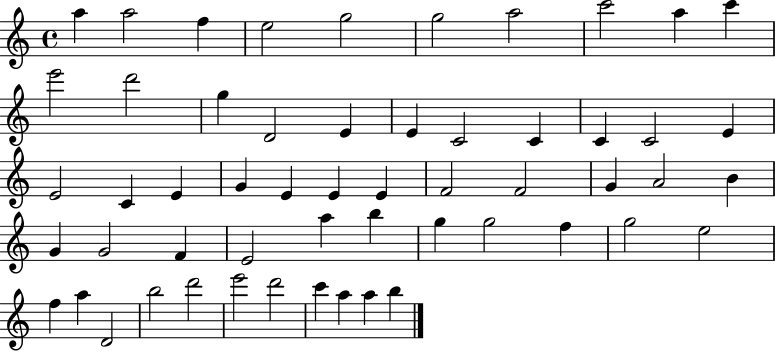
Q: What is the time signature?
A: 4/4